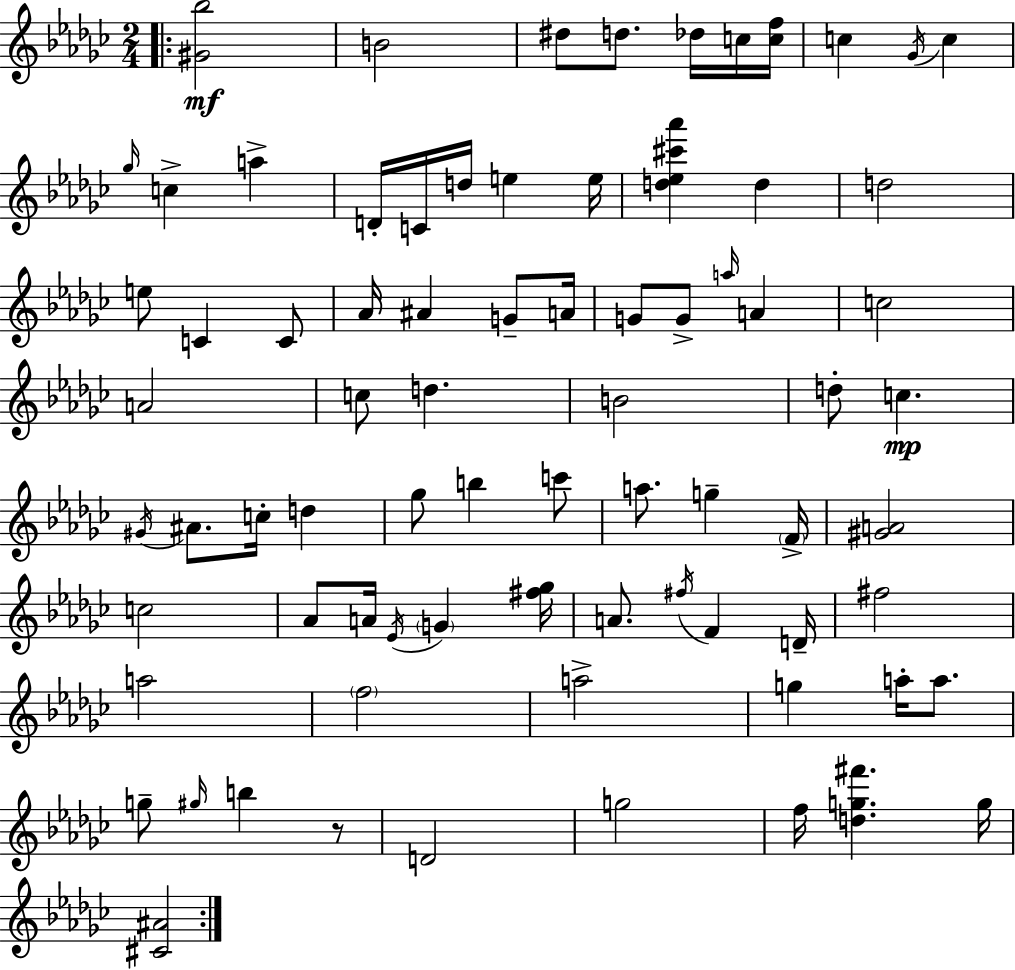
X:1
T:
M:2/4
L:1/8
K:Ebm
|: !mf![^Gb]4 | =B4 | ^d =d3/2 _d/2 =c/2 [=cf]/2 | =c2 {/G/2} =c2 |
{g/2} !accent!=c2 !accent!=a2 | .=D/2 =C/2 =d/2 =e2 =e/2 | [=de^c'a']2 =d2 | =d4 |
=e =C2 =C | A/2 ^A2 !tenuto!=G =A/2 | =G !accent!=G {=a/2} =A2 | =c4 |
=A4 | =c =d3 | =B4 | .=d !mp!=c3 |
{/^G/2} ^A3/2 .=c/2 =d2 | g =b2 =c' | =a3/2 !tenuto!=g2 !accent!F/2 | [^G=A]4 |
=c4 | A =A/2 {/E/2} =G2 [^f_g]/2 | =A3/2 {/^f/2} =F2 !tenuto!=D/2 | ^f4 |
=a4 | f4 | !accent!=a4 | =g2 .=a/2 =a3/2 |
!tenuto!=g {^g/2} =b2 z | =D4 | =g4 | f/2 [=d=g^f']3 =g/2 |
[^C^A]4 :|